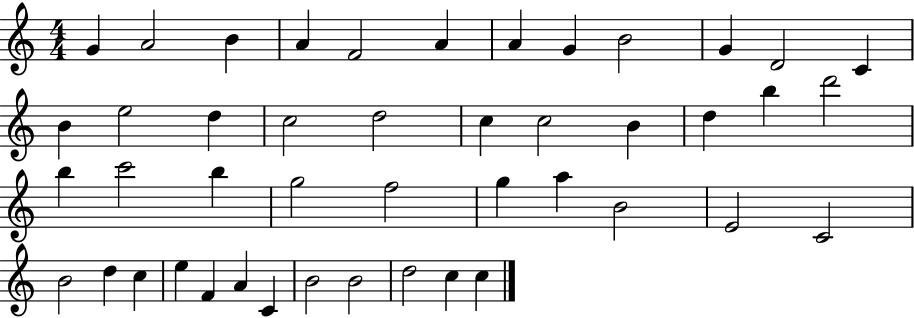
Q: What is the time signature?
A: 4/4